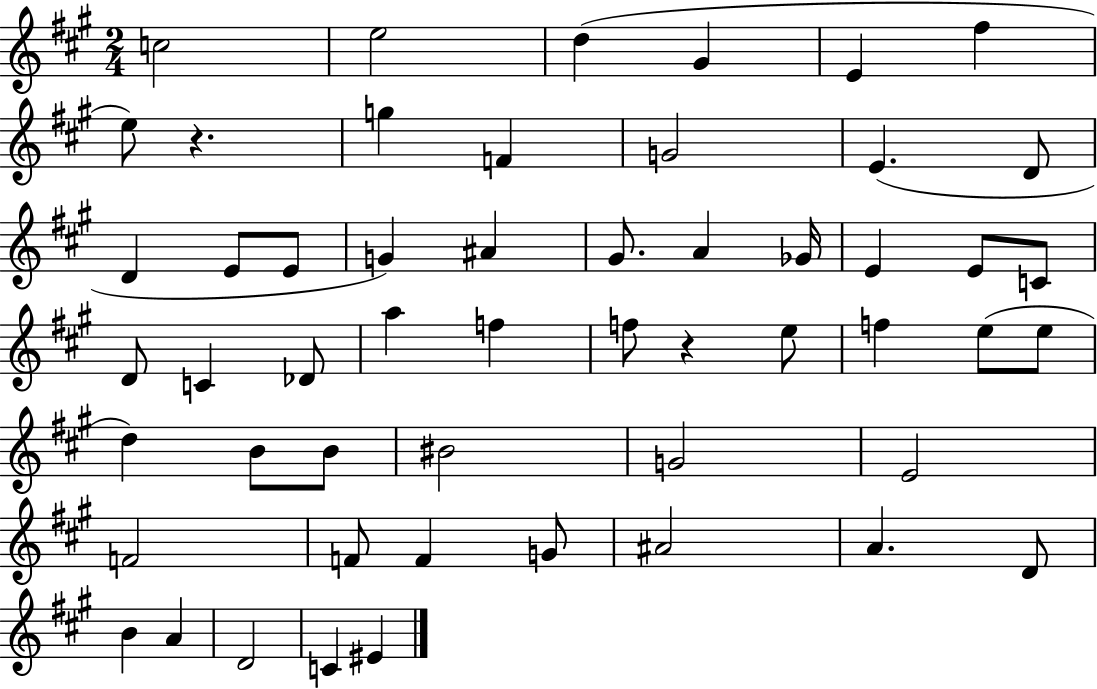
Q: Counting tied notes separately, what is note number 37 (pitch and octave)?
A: B#4